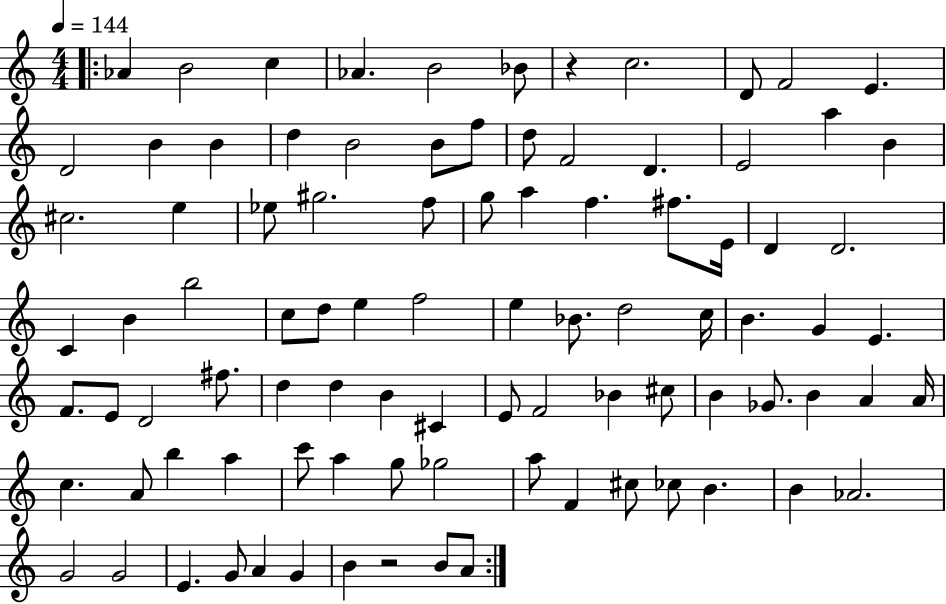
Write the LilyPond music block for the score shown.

{
  \clef treble
  \numericTimeSignature
  \time 4/4
  \key c \major
  \tempo 4 = 144
  \repeat volta 2 { \bar ".|:" aes'4 b'2 c''4 | aes'4. b'2 bes'8 | r4 c''2. | d'8 f'2 e'4. | \break d'2 b'4 b'4 | d''4 b'2 b'8 f''8 | d''8 f'2 d'4. | e'2 a''4 b'4 | \break cis''2. e''4 | ees''8 gis''2. f''8 | g''8 a''4 f''4. fis''8. e'16 | d'4 d'2. | \break c'4 b'4 b''2 | c''8 d''8 e''4 f''2 | e''4 bes'8. d''2 c''16 | b'4. g'4 e'4. | \break f'8. e'8 d'2 fis''8. | d''4 d''4 b'4 cis'4 | e'8 f'2 bes'4 cis''8 | b'4 ges'8. b'4 a'4 a'16 | \break c''4. a'8 b''4 a''4 | c'''8 a''4 g''8 ges''2 | a''8 f'4 cis''8 ces''8 b'4. | b'4 aes'2. | \break g'2 g'2 | e'4. g'8 a'4 g'4 | b'4 r2 b'8 a'8 | }
}